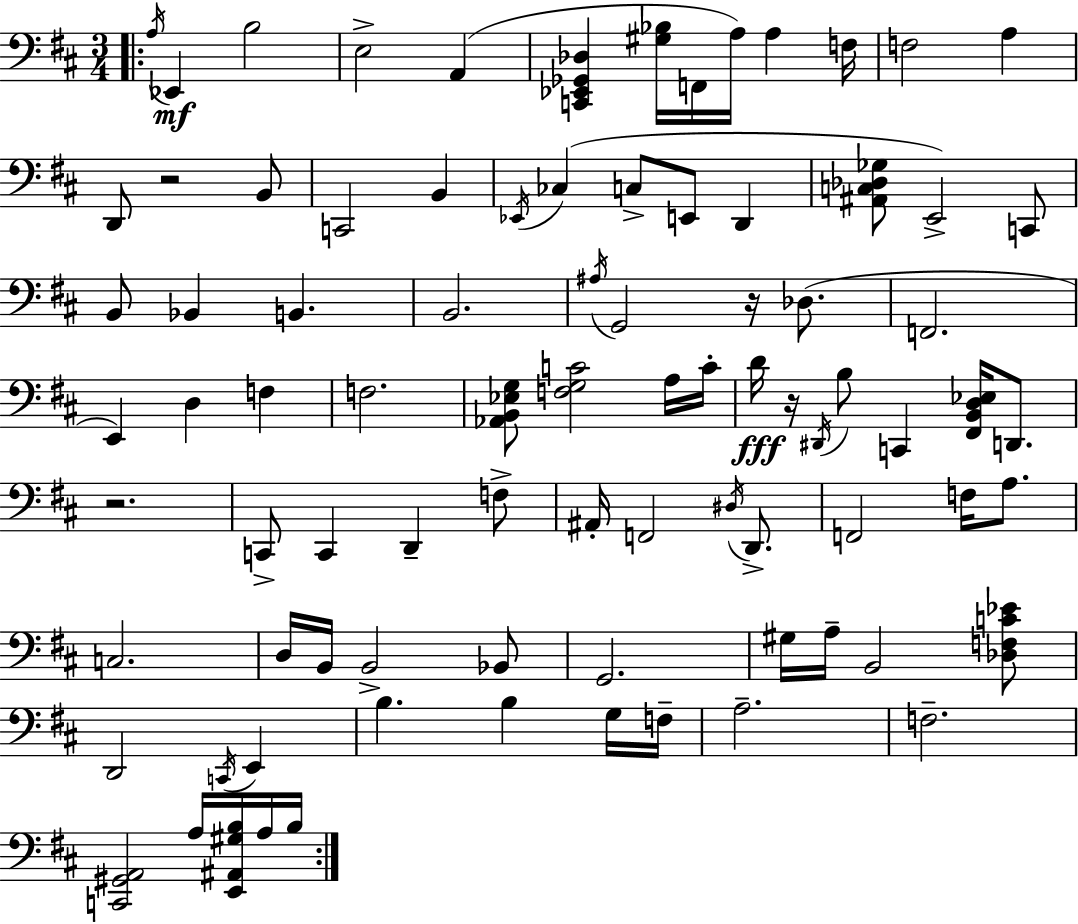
{
  \clef bass
  \numericTimeSignature
  \time 3/4
  \key d \major
  \repeat volta 2 { \bar ".|:" \acciaccatura { a16 }\mf ees,4 b2 | e2-> a,4( | <c, ees, ges, des>4 <gis bes>16 f,16 a16) a4 f16 | f2 a4 | \break d,8 r2 b,8 | c,2 b,4 | \acciaccatura { ees,16 } ces4( c8-> e,8 d,4 | <ais, c des ges>8 e,2->) c,8 | \break b,8 bes,4 b,4. | b,2. | \acciaccatura { ais16 } g,2 r16 des8.( | f,2. | \break e,4) d4 f4 | f2. | <aes, b, ees g>8 <f g c'>2 a16 c'16-. | d'16\fff r16 \acciaccatura { dis,16 } b8 c,4 <fis, b, d ees>16 d,8. | \break r2. | c,8-> c,4 d,4-- f8-> | ais,16-. f,2 \acciaccatura { dis16 } d,8.-> | f,2 f16 a8. | \break c2. | d16 b,16 b,2-> bes,8 | g,2. | gis16 a16-- b,2 <des f c' ees'>8 | \break d,2 \acciaccatura { c,16 } e,4 | b4. b4 g16 f16-- | a2.-- | f2.-- | \break <c, gis, a,>2 a16 <e, ais, gis b>16 a16 b16 | }
}